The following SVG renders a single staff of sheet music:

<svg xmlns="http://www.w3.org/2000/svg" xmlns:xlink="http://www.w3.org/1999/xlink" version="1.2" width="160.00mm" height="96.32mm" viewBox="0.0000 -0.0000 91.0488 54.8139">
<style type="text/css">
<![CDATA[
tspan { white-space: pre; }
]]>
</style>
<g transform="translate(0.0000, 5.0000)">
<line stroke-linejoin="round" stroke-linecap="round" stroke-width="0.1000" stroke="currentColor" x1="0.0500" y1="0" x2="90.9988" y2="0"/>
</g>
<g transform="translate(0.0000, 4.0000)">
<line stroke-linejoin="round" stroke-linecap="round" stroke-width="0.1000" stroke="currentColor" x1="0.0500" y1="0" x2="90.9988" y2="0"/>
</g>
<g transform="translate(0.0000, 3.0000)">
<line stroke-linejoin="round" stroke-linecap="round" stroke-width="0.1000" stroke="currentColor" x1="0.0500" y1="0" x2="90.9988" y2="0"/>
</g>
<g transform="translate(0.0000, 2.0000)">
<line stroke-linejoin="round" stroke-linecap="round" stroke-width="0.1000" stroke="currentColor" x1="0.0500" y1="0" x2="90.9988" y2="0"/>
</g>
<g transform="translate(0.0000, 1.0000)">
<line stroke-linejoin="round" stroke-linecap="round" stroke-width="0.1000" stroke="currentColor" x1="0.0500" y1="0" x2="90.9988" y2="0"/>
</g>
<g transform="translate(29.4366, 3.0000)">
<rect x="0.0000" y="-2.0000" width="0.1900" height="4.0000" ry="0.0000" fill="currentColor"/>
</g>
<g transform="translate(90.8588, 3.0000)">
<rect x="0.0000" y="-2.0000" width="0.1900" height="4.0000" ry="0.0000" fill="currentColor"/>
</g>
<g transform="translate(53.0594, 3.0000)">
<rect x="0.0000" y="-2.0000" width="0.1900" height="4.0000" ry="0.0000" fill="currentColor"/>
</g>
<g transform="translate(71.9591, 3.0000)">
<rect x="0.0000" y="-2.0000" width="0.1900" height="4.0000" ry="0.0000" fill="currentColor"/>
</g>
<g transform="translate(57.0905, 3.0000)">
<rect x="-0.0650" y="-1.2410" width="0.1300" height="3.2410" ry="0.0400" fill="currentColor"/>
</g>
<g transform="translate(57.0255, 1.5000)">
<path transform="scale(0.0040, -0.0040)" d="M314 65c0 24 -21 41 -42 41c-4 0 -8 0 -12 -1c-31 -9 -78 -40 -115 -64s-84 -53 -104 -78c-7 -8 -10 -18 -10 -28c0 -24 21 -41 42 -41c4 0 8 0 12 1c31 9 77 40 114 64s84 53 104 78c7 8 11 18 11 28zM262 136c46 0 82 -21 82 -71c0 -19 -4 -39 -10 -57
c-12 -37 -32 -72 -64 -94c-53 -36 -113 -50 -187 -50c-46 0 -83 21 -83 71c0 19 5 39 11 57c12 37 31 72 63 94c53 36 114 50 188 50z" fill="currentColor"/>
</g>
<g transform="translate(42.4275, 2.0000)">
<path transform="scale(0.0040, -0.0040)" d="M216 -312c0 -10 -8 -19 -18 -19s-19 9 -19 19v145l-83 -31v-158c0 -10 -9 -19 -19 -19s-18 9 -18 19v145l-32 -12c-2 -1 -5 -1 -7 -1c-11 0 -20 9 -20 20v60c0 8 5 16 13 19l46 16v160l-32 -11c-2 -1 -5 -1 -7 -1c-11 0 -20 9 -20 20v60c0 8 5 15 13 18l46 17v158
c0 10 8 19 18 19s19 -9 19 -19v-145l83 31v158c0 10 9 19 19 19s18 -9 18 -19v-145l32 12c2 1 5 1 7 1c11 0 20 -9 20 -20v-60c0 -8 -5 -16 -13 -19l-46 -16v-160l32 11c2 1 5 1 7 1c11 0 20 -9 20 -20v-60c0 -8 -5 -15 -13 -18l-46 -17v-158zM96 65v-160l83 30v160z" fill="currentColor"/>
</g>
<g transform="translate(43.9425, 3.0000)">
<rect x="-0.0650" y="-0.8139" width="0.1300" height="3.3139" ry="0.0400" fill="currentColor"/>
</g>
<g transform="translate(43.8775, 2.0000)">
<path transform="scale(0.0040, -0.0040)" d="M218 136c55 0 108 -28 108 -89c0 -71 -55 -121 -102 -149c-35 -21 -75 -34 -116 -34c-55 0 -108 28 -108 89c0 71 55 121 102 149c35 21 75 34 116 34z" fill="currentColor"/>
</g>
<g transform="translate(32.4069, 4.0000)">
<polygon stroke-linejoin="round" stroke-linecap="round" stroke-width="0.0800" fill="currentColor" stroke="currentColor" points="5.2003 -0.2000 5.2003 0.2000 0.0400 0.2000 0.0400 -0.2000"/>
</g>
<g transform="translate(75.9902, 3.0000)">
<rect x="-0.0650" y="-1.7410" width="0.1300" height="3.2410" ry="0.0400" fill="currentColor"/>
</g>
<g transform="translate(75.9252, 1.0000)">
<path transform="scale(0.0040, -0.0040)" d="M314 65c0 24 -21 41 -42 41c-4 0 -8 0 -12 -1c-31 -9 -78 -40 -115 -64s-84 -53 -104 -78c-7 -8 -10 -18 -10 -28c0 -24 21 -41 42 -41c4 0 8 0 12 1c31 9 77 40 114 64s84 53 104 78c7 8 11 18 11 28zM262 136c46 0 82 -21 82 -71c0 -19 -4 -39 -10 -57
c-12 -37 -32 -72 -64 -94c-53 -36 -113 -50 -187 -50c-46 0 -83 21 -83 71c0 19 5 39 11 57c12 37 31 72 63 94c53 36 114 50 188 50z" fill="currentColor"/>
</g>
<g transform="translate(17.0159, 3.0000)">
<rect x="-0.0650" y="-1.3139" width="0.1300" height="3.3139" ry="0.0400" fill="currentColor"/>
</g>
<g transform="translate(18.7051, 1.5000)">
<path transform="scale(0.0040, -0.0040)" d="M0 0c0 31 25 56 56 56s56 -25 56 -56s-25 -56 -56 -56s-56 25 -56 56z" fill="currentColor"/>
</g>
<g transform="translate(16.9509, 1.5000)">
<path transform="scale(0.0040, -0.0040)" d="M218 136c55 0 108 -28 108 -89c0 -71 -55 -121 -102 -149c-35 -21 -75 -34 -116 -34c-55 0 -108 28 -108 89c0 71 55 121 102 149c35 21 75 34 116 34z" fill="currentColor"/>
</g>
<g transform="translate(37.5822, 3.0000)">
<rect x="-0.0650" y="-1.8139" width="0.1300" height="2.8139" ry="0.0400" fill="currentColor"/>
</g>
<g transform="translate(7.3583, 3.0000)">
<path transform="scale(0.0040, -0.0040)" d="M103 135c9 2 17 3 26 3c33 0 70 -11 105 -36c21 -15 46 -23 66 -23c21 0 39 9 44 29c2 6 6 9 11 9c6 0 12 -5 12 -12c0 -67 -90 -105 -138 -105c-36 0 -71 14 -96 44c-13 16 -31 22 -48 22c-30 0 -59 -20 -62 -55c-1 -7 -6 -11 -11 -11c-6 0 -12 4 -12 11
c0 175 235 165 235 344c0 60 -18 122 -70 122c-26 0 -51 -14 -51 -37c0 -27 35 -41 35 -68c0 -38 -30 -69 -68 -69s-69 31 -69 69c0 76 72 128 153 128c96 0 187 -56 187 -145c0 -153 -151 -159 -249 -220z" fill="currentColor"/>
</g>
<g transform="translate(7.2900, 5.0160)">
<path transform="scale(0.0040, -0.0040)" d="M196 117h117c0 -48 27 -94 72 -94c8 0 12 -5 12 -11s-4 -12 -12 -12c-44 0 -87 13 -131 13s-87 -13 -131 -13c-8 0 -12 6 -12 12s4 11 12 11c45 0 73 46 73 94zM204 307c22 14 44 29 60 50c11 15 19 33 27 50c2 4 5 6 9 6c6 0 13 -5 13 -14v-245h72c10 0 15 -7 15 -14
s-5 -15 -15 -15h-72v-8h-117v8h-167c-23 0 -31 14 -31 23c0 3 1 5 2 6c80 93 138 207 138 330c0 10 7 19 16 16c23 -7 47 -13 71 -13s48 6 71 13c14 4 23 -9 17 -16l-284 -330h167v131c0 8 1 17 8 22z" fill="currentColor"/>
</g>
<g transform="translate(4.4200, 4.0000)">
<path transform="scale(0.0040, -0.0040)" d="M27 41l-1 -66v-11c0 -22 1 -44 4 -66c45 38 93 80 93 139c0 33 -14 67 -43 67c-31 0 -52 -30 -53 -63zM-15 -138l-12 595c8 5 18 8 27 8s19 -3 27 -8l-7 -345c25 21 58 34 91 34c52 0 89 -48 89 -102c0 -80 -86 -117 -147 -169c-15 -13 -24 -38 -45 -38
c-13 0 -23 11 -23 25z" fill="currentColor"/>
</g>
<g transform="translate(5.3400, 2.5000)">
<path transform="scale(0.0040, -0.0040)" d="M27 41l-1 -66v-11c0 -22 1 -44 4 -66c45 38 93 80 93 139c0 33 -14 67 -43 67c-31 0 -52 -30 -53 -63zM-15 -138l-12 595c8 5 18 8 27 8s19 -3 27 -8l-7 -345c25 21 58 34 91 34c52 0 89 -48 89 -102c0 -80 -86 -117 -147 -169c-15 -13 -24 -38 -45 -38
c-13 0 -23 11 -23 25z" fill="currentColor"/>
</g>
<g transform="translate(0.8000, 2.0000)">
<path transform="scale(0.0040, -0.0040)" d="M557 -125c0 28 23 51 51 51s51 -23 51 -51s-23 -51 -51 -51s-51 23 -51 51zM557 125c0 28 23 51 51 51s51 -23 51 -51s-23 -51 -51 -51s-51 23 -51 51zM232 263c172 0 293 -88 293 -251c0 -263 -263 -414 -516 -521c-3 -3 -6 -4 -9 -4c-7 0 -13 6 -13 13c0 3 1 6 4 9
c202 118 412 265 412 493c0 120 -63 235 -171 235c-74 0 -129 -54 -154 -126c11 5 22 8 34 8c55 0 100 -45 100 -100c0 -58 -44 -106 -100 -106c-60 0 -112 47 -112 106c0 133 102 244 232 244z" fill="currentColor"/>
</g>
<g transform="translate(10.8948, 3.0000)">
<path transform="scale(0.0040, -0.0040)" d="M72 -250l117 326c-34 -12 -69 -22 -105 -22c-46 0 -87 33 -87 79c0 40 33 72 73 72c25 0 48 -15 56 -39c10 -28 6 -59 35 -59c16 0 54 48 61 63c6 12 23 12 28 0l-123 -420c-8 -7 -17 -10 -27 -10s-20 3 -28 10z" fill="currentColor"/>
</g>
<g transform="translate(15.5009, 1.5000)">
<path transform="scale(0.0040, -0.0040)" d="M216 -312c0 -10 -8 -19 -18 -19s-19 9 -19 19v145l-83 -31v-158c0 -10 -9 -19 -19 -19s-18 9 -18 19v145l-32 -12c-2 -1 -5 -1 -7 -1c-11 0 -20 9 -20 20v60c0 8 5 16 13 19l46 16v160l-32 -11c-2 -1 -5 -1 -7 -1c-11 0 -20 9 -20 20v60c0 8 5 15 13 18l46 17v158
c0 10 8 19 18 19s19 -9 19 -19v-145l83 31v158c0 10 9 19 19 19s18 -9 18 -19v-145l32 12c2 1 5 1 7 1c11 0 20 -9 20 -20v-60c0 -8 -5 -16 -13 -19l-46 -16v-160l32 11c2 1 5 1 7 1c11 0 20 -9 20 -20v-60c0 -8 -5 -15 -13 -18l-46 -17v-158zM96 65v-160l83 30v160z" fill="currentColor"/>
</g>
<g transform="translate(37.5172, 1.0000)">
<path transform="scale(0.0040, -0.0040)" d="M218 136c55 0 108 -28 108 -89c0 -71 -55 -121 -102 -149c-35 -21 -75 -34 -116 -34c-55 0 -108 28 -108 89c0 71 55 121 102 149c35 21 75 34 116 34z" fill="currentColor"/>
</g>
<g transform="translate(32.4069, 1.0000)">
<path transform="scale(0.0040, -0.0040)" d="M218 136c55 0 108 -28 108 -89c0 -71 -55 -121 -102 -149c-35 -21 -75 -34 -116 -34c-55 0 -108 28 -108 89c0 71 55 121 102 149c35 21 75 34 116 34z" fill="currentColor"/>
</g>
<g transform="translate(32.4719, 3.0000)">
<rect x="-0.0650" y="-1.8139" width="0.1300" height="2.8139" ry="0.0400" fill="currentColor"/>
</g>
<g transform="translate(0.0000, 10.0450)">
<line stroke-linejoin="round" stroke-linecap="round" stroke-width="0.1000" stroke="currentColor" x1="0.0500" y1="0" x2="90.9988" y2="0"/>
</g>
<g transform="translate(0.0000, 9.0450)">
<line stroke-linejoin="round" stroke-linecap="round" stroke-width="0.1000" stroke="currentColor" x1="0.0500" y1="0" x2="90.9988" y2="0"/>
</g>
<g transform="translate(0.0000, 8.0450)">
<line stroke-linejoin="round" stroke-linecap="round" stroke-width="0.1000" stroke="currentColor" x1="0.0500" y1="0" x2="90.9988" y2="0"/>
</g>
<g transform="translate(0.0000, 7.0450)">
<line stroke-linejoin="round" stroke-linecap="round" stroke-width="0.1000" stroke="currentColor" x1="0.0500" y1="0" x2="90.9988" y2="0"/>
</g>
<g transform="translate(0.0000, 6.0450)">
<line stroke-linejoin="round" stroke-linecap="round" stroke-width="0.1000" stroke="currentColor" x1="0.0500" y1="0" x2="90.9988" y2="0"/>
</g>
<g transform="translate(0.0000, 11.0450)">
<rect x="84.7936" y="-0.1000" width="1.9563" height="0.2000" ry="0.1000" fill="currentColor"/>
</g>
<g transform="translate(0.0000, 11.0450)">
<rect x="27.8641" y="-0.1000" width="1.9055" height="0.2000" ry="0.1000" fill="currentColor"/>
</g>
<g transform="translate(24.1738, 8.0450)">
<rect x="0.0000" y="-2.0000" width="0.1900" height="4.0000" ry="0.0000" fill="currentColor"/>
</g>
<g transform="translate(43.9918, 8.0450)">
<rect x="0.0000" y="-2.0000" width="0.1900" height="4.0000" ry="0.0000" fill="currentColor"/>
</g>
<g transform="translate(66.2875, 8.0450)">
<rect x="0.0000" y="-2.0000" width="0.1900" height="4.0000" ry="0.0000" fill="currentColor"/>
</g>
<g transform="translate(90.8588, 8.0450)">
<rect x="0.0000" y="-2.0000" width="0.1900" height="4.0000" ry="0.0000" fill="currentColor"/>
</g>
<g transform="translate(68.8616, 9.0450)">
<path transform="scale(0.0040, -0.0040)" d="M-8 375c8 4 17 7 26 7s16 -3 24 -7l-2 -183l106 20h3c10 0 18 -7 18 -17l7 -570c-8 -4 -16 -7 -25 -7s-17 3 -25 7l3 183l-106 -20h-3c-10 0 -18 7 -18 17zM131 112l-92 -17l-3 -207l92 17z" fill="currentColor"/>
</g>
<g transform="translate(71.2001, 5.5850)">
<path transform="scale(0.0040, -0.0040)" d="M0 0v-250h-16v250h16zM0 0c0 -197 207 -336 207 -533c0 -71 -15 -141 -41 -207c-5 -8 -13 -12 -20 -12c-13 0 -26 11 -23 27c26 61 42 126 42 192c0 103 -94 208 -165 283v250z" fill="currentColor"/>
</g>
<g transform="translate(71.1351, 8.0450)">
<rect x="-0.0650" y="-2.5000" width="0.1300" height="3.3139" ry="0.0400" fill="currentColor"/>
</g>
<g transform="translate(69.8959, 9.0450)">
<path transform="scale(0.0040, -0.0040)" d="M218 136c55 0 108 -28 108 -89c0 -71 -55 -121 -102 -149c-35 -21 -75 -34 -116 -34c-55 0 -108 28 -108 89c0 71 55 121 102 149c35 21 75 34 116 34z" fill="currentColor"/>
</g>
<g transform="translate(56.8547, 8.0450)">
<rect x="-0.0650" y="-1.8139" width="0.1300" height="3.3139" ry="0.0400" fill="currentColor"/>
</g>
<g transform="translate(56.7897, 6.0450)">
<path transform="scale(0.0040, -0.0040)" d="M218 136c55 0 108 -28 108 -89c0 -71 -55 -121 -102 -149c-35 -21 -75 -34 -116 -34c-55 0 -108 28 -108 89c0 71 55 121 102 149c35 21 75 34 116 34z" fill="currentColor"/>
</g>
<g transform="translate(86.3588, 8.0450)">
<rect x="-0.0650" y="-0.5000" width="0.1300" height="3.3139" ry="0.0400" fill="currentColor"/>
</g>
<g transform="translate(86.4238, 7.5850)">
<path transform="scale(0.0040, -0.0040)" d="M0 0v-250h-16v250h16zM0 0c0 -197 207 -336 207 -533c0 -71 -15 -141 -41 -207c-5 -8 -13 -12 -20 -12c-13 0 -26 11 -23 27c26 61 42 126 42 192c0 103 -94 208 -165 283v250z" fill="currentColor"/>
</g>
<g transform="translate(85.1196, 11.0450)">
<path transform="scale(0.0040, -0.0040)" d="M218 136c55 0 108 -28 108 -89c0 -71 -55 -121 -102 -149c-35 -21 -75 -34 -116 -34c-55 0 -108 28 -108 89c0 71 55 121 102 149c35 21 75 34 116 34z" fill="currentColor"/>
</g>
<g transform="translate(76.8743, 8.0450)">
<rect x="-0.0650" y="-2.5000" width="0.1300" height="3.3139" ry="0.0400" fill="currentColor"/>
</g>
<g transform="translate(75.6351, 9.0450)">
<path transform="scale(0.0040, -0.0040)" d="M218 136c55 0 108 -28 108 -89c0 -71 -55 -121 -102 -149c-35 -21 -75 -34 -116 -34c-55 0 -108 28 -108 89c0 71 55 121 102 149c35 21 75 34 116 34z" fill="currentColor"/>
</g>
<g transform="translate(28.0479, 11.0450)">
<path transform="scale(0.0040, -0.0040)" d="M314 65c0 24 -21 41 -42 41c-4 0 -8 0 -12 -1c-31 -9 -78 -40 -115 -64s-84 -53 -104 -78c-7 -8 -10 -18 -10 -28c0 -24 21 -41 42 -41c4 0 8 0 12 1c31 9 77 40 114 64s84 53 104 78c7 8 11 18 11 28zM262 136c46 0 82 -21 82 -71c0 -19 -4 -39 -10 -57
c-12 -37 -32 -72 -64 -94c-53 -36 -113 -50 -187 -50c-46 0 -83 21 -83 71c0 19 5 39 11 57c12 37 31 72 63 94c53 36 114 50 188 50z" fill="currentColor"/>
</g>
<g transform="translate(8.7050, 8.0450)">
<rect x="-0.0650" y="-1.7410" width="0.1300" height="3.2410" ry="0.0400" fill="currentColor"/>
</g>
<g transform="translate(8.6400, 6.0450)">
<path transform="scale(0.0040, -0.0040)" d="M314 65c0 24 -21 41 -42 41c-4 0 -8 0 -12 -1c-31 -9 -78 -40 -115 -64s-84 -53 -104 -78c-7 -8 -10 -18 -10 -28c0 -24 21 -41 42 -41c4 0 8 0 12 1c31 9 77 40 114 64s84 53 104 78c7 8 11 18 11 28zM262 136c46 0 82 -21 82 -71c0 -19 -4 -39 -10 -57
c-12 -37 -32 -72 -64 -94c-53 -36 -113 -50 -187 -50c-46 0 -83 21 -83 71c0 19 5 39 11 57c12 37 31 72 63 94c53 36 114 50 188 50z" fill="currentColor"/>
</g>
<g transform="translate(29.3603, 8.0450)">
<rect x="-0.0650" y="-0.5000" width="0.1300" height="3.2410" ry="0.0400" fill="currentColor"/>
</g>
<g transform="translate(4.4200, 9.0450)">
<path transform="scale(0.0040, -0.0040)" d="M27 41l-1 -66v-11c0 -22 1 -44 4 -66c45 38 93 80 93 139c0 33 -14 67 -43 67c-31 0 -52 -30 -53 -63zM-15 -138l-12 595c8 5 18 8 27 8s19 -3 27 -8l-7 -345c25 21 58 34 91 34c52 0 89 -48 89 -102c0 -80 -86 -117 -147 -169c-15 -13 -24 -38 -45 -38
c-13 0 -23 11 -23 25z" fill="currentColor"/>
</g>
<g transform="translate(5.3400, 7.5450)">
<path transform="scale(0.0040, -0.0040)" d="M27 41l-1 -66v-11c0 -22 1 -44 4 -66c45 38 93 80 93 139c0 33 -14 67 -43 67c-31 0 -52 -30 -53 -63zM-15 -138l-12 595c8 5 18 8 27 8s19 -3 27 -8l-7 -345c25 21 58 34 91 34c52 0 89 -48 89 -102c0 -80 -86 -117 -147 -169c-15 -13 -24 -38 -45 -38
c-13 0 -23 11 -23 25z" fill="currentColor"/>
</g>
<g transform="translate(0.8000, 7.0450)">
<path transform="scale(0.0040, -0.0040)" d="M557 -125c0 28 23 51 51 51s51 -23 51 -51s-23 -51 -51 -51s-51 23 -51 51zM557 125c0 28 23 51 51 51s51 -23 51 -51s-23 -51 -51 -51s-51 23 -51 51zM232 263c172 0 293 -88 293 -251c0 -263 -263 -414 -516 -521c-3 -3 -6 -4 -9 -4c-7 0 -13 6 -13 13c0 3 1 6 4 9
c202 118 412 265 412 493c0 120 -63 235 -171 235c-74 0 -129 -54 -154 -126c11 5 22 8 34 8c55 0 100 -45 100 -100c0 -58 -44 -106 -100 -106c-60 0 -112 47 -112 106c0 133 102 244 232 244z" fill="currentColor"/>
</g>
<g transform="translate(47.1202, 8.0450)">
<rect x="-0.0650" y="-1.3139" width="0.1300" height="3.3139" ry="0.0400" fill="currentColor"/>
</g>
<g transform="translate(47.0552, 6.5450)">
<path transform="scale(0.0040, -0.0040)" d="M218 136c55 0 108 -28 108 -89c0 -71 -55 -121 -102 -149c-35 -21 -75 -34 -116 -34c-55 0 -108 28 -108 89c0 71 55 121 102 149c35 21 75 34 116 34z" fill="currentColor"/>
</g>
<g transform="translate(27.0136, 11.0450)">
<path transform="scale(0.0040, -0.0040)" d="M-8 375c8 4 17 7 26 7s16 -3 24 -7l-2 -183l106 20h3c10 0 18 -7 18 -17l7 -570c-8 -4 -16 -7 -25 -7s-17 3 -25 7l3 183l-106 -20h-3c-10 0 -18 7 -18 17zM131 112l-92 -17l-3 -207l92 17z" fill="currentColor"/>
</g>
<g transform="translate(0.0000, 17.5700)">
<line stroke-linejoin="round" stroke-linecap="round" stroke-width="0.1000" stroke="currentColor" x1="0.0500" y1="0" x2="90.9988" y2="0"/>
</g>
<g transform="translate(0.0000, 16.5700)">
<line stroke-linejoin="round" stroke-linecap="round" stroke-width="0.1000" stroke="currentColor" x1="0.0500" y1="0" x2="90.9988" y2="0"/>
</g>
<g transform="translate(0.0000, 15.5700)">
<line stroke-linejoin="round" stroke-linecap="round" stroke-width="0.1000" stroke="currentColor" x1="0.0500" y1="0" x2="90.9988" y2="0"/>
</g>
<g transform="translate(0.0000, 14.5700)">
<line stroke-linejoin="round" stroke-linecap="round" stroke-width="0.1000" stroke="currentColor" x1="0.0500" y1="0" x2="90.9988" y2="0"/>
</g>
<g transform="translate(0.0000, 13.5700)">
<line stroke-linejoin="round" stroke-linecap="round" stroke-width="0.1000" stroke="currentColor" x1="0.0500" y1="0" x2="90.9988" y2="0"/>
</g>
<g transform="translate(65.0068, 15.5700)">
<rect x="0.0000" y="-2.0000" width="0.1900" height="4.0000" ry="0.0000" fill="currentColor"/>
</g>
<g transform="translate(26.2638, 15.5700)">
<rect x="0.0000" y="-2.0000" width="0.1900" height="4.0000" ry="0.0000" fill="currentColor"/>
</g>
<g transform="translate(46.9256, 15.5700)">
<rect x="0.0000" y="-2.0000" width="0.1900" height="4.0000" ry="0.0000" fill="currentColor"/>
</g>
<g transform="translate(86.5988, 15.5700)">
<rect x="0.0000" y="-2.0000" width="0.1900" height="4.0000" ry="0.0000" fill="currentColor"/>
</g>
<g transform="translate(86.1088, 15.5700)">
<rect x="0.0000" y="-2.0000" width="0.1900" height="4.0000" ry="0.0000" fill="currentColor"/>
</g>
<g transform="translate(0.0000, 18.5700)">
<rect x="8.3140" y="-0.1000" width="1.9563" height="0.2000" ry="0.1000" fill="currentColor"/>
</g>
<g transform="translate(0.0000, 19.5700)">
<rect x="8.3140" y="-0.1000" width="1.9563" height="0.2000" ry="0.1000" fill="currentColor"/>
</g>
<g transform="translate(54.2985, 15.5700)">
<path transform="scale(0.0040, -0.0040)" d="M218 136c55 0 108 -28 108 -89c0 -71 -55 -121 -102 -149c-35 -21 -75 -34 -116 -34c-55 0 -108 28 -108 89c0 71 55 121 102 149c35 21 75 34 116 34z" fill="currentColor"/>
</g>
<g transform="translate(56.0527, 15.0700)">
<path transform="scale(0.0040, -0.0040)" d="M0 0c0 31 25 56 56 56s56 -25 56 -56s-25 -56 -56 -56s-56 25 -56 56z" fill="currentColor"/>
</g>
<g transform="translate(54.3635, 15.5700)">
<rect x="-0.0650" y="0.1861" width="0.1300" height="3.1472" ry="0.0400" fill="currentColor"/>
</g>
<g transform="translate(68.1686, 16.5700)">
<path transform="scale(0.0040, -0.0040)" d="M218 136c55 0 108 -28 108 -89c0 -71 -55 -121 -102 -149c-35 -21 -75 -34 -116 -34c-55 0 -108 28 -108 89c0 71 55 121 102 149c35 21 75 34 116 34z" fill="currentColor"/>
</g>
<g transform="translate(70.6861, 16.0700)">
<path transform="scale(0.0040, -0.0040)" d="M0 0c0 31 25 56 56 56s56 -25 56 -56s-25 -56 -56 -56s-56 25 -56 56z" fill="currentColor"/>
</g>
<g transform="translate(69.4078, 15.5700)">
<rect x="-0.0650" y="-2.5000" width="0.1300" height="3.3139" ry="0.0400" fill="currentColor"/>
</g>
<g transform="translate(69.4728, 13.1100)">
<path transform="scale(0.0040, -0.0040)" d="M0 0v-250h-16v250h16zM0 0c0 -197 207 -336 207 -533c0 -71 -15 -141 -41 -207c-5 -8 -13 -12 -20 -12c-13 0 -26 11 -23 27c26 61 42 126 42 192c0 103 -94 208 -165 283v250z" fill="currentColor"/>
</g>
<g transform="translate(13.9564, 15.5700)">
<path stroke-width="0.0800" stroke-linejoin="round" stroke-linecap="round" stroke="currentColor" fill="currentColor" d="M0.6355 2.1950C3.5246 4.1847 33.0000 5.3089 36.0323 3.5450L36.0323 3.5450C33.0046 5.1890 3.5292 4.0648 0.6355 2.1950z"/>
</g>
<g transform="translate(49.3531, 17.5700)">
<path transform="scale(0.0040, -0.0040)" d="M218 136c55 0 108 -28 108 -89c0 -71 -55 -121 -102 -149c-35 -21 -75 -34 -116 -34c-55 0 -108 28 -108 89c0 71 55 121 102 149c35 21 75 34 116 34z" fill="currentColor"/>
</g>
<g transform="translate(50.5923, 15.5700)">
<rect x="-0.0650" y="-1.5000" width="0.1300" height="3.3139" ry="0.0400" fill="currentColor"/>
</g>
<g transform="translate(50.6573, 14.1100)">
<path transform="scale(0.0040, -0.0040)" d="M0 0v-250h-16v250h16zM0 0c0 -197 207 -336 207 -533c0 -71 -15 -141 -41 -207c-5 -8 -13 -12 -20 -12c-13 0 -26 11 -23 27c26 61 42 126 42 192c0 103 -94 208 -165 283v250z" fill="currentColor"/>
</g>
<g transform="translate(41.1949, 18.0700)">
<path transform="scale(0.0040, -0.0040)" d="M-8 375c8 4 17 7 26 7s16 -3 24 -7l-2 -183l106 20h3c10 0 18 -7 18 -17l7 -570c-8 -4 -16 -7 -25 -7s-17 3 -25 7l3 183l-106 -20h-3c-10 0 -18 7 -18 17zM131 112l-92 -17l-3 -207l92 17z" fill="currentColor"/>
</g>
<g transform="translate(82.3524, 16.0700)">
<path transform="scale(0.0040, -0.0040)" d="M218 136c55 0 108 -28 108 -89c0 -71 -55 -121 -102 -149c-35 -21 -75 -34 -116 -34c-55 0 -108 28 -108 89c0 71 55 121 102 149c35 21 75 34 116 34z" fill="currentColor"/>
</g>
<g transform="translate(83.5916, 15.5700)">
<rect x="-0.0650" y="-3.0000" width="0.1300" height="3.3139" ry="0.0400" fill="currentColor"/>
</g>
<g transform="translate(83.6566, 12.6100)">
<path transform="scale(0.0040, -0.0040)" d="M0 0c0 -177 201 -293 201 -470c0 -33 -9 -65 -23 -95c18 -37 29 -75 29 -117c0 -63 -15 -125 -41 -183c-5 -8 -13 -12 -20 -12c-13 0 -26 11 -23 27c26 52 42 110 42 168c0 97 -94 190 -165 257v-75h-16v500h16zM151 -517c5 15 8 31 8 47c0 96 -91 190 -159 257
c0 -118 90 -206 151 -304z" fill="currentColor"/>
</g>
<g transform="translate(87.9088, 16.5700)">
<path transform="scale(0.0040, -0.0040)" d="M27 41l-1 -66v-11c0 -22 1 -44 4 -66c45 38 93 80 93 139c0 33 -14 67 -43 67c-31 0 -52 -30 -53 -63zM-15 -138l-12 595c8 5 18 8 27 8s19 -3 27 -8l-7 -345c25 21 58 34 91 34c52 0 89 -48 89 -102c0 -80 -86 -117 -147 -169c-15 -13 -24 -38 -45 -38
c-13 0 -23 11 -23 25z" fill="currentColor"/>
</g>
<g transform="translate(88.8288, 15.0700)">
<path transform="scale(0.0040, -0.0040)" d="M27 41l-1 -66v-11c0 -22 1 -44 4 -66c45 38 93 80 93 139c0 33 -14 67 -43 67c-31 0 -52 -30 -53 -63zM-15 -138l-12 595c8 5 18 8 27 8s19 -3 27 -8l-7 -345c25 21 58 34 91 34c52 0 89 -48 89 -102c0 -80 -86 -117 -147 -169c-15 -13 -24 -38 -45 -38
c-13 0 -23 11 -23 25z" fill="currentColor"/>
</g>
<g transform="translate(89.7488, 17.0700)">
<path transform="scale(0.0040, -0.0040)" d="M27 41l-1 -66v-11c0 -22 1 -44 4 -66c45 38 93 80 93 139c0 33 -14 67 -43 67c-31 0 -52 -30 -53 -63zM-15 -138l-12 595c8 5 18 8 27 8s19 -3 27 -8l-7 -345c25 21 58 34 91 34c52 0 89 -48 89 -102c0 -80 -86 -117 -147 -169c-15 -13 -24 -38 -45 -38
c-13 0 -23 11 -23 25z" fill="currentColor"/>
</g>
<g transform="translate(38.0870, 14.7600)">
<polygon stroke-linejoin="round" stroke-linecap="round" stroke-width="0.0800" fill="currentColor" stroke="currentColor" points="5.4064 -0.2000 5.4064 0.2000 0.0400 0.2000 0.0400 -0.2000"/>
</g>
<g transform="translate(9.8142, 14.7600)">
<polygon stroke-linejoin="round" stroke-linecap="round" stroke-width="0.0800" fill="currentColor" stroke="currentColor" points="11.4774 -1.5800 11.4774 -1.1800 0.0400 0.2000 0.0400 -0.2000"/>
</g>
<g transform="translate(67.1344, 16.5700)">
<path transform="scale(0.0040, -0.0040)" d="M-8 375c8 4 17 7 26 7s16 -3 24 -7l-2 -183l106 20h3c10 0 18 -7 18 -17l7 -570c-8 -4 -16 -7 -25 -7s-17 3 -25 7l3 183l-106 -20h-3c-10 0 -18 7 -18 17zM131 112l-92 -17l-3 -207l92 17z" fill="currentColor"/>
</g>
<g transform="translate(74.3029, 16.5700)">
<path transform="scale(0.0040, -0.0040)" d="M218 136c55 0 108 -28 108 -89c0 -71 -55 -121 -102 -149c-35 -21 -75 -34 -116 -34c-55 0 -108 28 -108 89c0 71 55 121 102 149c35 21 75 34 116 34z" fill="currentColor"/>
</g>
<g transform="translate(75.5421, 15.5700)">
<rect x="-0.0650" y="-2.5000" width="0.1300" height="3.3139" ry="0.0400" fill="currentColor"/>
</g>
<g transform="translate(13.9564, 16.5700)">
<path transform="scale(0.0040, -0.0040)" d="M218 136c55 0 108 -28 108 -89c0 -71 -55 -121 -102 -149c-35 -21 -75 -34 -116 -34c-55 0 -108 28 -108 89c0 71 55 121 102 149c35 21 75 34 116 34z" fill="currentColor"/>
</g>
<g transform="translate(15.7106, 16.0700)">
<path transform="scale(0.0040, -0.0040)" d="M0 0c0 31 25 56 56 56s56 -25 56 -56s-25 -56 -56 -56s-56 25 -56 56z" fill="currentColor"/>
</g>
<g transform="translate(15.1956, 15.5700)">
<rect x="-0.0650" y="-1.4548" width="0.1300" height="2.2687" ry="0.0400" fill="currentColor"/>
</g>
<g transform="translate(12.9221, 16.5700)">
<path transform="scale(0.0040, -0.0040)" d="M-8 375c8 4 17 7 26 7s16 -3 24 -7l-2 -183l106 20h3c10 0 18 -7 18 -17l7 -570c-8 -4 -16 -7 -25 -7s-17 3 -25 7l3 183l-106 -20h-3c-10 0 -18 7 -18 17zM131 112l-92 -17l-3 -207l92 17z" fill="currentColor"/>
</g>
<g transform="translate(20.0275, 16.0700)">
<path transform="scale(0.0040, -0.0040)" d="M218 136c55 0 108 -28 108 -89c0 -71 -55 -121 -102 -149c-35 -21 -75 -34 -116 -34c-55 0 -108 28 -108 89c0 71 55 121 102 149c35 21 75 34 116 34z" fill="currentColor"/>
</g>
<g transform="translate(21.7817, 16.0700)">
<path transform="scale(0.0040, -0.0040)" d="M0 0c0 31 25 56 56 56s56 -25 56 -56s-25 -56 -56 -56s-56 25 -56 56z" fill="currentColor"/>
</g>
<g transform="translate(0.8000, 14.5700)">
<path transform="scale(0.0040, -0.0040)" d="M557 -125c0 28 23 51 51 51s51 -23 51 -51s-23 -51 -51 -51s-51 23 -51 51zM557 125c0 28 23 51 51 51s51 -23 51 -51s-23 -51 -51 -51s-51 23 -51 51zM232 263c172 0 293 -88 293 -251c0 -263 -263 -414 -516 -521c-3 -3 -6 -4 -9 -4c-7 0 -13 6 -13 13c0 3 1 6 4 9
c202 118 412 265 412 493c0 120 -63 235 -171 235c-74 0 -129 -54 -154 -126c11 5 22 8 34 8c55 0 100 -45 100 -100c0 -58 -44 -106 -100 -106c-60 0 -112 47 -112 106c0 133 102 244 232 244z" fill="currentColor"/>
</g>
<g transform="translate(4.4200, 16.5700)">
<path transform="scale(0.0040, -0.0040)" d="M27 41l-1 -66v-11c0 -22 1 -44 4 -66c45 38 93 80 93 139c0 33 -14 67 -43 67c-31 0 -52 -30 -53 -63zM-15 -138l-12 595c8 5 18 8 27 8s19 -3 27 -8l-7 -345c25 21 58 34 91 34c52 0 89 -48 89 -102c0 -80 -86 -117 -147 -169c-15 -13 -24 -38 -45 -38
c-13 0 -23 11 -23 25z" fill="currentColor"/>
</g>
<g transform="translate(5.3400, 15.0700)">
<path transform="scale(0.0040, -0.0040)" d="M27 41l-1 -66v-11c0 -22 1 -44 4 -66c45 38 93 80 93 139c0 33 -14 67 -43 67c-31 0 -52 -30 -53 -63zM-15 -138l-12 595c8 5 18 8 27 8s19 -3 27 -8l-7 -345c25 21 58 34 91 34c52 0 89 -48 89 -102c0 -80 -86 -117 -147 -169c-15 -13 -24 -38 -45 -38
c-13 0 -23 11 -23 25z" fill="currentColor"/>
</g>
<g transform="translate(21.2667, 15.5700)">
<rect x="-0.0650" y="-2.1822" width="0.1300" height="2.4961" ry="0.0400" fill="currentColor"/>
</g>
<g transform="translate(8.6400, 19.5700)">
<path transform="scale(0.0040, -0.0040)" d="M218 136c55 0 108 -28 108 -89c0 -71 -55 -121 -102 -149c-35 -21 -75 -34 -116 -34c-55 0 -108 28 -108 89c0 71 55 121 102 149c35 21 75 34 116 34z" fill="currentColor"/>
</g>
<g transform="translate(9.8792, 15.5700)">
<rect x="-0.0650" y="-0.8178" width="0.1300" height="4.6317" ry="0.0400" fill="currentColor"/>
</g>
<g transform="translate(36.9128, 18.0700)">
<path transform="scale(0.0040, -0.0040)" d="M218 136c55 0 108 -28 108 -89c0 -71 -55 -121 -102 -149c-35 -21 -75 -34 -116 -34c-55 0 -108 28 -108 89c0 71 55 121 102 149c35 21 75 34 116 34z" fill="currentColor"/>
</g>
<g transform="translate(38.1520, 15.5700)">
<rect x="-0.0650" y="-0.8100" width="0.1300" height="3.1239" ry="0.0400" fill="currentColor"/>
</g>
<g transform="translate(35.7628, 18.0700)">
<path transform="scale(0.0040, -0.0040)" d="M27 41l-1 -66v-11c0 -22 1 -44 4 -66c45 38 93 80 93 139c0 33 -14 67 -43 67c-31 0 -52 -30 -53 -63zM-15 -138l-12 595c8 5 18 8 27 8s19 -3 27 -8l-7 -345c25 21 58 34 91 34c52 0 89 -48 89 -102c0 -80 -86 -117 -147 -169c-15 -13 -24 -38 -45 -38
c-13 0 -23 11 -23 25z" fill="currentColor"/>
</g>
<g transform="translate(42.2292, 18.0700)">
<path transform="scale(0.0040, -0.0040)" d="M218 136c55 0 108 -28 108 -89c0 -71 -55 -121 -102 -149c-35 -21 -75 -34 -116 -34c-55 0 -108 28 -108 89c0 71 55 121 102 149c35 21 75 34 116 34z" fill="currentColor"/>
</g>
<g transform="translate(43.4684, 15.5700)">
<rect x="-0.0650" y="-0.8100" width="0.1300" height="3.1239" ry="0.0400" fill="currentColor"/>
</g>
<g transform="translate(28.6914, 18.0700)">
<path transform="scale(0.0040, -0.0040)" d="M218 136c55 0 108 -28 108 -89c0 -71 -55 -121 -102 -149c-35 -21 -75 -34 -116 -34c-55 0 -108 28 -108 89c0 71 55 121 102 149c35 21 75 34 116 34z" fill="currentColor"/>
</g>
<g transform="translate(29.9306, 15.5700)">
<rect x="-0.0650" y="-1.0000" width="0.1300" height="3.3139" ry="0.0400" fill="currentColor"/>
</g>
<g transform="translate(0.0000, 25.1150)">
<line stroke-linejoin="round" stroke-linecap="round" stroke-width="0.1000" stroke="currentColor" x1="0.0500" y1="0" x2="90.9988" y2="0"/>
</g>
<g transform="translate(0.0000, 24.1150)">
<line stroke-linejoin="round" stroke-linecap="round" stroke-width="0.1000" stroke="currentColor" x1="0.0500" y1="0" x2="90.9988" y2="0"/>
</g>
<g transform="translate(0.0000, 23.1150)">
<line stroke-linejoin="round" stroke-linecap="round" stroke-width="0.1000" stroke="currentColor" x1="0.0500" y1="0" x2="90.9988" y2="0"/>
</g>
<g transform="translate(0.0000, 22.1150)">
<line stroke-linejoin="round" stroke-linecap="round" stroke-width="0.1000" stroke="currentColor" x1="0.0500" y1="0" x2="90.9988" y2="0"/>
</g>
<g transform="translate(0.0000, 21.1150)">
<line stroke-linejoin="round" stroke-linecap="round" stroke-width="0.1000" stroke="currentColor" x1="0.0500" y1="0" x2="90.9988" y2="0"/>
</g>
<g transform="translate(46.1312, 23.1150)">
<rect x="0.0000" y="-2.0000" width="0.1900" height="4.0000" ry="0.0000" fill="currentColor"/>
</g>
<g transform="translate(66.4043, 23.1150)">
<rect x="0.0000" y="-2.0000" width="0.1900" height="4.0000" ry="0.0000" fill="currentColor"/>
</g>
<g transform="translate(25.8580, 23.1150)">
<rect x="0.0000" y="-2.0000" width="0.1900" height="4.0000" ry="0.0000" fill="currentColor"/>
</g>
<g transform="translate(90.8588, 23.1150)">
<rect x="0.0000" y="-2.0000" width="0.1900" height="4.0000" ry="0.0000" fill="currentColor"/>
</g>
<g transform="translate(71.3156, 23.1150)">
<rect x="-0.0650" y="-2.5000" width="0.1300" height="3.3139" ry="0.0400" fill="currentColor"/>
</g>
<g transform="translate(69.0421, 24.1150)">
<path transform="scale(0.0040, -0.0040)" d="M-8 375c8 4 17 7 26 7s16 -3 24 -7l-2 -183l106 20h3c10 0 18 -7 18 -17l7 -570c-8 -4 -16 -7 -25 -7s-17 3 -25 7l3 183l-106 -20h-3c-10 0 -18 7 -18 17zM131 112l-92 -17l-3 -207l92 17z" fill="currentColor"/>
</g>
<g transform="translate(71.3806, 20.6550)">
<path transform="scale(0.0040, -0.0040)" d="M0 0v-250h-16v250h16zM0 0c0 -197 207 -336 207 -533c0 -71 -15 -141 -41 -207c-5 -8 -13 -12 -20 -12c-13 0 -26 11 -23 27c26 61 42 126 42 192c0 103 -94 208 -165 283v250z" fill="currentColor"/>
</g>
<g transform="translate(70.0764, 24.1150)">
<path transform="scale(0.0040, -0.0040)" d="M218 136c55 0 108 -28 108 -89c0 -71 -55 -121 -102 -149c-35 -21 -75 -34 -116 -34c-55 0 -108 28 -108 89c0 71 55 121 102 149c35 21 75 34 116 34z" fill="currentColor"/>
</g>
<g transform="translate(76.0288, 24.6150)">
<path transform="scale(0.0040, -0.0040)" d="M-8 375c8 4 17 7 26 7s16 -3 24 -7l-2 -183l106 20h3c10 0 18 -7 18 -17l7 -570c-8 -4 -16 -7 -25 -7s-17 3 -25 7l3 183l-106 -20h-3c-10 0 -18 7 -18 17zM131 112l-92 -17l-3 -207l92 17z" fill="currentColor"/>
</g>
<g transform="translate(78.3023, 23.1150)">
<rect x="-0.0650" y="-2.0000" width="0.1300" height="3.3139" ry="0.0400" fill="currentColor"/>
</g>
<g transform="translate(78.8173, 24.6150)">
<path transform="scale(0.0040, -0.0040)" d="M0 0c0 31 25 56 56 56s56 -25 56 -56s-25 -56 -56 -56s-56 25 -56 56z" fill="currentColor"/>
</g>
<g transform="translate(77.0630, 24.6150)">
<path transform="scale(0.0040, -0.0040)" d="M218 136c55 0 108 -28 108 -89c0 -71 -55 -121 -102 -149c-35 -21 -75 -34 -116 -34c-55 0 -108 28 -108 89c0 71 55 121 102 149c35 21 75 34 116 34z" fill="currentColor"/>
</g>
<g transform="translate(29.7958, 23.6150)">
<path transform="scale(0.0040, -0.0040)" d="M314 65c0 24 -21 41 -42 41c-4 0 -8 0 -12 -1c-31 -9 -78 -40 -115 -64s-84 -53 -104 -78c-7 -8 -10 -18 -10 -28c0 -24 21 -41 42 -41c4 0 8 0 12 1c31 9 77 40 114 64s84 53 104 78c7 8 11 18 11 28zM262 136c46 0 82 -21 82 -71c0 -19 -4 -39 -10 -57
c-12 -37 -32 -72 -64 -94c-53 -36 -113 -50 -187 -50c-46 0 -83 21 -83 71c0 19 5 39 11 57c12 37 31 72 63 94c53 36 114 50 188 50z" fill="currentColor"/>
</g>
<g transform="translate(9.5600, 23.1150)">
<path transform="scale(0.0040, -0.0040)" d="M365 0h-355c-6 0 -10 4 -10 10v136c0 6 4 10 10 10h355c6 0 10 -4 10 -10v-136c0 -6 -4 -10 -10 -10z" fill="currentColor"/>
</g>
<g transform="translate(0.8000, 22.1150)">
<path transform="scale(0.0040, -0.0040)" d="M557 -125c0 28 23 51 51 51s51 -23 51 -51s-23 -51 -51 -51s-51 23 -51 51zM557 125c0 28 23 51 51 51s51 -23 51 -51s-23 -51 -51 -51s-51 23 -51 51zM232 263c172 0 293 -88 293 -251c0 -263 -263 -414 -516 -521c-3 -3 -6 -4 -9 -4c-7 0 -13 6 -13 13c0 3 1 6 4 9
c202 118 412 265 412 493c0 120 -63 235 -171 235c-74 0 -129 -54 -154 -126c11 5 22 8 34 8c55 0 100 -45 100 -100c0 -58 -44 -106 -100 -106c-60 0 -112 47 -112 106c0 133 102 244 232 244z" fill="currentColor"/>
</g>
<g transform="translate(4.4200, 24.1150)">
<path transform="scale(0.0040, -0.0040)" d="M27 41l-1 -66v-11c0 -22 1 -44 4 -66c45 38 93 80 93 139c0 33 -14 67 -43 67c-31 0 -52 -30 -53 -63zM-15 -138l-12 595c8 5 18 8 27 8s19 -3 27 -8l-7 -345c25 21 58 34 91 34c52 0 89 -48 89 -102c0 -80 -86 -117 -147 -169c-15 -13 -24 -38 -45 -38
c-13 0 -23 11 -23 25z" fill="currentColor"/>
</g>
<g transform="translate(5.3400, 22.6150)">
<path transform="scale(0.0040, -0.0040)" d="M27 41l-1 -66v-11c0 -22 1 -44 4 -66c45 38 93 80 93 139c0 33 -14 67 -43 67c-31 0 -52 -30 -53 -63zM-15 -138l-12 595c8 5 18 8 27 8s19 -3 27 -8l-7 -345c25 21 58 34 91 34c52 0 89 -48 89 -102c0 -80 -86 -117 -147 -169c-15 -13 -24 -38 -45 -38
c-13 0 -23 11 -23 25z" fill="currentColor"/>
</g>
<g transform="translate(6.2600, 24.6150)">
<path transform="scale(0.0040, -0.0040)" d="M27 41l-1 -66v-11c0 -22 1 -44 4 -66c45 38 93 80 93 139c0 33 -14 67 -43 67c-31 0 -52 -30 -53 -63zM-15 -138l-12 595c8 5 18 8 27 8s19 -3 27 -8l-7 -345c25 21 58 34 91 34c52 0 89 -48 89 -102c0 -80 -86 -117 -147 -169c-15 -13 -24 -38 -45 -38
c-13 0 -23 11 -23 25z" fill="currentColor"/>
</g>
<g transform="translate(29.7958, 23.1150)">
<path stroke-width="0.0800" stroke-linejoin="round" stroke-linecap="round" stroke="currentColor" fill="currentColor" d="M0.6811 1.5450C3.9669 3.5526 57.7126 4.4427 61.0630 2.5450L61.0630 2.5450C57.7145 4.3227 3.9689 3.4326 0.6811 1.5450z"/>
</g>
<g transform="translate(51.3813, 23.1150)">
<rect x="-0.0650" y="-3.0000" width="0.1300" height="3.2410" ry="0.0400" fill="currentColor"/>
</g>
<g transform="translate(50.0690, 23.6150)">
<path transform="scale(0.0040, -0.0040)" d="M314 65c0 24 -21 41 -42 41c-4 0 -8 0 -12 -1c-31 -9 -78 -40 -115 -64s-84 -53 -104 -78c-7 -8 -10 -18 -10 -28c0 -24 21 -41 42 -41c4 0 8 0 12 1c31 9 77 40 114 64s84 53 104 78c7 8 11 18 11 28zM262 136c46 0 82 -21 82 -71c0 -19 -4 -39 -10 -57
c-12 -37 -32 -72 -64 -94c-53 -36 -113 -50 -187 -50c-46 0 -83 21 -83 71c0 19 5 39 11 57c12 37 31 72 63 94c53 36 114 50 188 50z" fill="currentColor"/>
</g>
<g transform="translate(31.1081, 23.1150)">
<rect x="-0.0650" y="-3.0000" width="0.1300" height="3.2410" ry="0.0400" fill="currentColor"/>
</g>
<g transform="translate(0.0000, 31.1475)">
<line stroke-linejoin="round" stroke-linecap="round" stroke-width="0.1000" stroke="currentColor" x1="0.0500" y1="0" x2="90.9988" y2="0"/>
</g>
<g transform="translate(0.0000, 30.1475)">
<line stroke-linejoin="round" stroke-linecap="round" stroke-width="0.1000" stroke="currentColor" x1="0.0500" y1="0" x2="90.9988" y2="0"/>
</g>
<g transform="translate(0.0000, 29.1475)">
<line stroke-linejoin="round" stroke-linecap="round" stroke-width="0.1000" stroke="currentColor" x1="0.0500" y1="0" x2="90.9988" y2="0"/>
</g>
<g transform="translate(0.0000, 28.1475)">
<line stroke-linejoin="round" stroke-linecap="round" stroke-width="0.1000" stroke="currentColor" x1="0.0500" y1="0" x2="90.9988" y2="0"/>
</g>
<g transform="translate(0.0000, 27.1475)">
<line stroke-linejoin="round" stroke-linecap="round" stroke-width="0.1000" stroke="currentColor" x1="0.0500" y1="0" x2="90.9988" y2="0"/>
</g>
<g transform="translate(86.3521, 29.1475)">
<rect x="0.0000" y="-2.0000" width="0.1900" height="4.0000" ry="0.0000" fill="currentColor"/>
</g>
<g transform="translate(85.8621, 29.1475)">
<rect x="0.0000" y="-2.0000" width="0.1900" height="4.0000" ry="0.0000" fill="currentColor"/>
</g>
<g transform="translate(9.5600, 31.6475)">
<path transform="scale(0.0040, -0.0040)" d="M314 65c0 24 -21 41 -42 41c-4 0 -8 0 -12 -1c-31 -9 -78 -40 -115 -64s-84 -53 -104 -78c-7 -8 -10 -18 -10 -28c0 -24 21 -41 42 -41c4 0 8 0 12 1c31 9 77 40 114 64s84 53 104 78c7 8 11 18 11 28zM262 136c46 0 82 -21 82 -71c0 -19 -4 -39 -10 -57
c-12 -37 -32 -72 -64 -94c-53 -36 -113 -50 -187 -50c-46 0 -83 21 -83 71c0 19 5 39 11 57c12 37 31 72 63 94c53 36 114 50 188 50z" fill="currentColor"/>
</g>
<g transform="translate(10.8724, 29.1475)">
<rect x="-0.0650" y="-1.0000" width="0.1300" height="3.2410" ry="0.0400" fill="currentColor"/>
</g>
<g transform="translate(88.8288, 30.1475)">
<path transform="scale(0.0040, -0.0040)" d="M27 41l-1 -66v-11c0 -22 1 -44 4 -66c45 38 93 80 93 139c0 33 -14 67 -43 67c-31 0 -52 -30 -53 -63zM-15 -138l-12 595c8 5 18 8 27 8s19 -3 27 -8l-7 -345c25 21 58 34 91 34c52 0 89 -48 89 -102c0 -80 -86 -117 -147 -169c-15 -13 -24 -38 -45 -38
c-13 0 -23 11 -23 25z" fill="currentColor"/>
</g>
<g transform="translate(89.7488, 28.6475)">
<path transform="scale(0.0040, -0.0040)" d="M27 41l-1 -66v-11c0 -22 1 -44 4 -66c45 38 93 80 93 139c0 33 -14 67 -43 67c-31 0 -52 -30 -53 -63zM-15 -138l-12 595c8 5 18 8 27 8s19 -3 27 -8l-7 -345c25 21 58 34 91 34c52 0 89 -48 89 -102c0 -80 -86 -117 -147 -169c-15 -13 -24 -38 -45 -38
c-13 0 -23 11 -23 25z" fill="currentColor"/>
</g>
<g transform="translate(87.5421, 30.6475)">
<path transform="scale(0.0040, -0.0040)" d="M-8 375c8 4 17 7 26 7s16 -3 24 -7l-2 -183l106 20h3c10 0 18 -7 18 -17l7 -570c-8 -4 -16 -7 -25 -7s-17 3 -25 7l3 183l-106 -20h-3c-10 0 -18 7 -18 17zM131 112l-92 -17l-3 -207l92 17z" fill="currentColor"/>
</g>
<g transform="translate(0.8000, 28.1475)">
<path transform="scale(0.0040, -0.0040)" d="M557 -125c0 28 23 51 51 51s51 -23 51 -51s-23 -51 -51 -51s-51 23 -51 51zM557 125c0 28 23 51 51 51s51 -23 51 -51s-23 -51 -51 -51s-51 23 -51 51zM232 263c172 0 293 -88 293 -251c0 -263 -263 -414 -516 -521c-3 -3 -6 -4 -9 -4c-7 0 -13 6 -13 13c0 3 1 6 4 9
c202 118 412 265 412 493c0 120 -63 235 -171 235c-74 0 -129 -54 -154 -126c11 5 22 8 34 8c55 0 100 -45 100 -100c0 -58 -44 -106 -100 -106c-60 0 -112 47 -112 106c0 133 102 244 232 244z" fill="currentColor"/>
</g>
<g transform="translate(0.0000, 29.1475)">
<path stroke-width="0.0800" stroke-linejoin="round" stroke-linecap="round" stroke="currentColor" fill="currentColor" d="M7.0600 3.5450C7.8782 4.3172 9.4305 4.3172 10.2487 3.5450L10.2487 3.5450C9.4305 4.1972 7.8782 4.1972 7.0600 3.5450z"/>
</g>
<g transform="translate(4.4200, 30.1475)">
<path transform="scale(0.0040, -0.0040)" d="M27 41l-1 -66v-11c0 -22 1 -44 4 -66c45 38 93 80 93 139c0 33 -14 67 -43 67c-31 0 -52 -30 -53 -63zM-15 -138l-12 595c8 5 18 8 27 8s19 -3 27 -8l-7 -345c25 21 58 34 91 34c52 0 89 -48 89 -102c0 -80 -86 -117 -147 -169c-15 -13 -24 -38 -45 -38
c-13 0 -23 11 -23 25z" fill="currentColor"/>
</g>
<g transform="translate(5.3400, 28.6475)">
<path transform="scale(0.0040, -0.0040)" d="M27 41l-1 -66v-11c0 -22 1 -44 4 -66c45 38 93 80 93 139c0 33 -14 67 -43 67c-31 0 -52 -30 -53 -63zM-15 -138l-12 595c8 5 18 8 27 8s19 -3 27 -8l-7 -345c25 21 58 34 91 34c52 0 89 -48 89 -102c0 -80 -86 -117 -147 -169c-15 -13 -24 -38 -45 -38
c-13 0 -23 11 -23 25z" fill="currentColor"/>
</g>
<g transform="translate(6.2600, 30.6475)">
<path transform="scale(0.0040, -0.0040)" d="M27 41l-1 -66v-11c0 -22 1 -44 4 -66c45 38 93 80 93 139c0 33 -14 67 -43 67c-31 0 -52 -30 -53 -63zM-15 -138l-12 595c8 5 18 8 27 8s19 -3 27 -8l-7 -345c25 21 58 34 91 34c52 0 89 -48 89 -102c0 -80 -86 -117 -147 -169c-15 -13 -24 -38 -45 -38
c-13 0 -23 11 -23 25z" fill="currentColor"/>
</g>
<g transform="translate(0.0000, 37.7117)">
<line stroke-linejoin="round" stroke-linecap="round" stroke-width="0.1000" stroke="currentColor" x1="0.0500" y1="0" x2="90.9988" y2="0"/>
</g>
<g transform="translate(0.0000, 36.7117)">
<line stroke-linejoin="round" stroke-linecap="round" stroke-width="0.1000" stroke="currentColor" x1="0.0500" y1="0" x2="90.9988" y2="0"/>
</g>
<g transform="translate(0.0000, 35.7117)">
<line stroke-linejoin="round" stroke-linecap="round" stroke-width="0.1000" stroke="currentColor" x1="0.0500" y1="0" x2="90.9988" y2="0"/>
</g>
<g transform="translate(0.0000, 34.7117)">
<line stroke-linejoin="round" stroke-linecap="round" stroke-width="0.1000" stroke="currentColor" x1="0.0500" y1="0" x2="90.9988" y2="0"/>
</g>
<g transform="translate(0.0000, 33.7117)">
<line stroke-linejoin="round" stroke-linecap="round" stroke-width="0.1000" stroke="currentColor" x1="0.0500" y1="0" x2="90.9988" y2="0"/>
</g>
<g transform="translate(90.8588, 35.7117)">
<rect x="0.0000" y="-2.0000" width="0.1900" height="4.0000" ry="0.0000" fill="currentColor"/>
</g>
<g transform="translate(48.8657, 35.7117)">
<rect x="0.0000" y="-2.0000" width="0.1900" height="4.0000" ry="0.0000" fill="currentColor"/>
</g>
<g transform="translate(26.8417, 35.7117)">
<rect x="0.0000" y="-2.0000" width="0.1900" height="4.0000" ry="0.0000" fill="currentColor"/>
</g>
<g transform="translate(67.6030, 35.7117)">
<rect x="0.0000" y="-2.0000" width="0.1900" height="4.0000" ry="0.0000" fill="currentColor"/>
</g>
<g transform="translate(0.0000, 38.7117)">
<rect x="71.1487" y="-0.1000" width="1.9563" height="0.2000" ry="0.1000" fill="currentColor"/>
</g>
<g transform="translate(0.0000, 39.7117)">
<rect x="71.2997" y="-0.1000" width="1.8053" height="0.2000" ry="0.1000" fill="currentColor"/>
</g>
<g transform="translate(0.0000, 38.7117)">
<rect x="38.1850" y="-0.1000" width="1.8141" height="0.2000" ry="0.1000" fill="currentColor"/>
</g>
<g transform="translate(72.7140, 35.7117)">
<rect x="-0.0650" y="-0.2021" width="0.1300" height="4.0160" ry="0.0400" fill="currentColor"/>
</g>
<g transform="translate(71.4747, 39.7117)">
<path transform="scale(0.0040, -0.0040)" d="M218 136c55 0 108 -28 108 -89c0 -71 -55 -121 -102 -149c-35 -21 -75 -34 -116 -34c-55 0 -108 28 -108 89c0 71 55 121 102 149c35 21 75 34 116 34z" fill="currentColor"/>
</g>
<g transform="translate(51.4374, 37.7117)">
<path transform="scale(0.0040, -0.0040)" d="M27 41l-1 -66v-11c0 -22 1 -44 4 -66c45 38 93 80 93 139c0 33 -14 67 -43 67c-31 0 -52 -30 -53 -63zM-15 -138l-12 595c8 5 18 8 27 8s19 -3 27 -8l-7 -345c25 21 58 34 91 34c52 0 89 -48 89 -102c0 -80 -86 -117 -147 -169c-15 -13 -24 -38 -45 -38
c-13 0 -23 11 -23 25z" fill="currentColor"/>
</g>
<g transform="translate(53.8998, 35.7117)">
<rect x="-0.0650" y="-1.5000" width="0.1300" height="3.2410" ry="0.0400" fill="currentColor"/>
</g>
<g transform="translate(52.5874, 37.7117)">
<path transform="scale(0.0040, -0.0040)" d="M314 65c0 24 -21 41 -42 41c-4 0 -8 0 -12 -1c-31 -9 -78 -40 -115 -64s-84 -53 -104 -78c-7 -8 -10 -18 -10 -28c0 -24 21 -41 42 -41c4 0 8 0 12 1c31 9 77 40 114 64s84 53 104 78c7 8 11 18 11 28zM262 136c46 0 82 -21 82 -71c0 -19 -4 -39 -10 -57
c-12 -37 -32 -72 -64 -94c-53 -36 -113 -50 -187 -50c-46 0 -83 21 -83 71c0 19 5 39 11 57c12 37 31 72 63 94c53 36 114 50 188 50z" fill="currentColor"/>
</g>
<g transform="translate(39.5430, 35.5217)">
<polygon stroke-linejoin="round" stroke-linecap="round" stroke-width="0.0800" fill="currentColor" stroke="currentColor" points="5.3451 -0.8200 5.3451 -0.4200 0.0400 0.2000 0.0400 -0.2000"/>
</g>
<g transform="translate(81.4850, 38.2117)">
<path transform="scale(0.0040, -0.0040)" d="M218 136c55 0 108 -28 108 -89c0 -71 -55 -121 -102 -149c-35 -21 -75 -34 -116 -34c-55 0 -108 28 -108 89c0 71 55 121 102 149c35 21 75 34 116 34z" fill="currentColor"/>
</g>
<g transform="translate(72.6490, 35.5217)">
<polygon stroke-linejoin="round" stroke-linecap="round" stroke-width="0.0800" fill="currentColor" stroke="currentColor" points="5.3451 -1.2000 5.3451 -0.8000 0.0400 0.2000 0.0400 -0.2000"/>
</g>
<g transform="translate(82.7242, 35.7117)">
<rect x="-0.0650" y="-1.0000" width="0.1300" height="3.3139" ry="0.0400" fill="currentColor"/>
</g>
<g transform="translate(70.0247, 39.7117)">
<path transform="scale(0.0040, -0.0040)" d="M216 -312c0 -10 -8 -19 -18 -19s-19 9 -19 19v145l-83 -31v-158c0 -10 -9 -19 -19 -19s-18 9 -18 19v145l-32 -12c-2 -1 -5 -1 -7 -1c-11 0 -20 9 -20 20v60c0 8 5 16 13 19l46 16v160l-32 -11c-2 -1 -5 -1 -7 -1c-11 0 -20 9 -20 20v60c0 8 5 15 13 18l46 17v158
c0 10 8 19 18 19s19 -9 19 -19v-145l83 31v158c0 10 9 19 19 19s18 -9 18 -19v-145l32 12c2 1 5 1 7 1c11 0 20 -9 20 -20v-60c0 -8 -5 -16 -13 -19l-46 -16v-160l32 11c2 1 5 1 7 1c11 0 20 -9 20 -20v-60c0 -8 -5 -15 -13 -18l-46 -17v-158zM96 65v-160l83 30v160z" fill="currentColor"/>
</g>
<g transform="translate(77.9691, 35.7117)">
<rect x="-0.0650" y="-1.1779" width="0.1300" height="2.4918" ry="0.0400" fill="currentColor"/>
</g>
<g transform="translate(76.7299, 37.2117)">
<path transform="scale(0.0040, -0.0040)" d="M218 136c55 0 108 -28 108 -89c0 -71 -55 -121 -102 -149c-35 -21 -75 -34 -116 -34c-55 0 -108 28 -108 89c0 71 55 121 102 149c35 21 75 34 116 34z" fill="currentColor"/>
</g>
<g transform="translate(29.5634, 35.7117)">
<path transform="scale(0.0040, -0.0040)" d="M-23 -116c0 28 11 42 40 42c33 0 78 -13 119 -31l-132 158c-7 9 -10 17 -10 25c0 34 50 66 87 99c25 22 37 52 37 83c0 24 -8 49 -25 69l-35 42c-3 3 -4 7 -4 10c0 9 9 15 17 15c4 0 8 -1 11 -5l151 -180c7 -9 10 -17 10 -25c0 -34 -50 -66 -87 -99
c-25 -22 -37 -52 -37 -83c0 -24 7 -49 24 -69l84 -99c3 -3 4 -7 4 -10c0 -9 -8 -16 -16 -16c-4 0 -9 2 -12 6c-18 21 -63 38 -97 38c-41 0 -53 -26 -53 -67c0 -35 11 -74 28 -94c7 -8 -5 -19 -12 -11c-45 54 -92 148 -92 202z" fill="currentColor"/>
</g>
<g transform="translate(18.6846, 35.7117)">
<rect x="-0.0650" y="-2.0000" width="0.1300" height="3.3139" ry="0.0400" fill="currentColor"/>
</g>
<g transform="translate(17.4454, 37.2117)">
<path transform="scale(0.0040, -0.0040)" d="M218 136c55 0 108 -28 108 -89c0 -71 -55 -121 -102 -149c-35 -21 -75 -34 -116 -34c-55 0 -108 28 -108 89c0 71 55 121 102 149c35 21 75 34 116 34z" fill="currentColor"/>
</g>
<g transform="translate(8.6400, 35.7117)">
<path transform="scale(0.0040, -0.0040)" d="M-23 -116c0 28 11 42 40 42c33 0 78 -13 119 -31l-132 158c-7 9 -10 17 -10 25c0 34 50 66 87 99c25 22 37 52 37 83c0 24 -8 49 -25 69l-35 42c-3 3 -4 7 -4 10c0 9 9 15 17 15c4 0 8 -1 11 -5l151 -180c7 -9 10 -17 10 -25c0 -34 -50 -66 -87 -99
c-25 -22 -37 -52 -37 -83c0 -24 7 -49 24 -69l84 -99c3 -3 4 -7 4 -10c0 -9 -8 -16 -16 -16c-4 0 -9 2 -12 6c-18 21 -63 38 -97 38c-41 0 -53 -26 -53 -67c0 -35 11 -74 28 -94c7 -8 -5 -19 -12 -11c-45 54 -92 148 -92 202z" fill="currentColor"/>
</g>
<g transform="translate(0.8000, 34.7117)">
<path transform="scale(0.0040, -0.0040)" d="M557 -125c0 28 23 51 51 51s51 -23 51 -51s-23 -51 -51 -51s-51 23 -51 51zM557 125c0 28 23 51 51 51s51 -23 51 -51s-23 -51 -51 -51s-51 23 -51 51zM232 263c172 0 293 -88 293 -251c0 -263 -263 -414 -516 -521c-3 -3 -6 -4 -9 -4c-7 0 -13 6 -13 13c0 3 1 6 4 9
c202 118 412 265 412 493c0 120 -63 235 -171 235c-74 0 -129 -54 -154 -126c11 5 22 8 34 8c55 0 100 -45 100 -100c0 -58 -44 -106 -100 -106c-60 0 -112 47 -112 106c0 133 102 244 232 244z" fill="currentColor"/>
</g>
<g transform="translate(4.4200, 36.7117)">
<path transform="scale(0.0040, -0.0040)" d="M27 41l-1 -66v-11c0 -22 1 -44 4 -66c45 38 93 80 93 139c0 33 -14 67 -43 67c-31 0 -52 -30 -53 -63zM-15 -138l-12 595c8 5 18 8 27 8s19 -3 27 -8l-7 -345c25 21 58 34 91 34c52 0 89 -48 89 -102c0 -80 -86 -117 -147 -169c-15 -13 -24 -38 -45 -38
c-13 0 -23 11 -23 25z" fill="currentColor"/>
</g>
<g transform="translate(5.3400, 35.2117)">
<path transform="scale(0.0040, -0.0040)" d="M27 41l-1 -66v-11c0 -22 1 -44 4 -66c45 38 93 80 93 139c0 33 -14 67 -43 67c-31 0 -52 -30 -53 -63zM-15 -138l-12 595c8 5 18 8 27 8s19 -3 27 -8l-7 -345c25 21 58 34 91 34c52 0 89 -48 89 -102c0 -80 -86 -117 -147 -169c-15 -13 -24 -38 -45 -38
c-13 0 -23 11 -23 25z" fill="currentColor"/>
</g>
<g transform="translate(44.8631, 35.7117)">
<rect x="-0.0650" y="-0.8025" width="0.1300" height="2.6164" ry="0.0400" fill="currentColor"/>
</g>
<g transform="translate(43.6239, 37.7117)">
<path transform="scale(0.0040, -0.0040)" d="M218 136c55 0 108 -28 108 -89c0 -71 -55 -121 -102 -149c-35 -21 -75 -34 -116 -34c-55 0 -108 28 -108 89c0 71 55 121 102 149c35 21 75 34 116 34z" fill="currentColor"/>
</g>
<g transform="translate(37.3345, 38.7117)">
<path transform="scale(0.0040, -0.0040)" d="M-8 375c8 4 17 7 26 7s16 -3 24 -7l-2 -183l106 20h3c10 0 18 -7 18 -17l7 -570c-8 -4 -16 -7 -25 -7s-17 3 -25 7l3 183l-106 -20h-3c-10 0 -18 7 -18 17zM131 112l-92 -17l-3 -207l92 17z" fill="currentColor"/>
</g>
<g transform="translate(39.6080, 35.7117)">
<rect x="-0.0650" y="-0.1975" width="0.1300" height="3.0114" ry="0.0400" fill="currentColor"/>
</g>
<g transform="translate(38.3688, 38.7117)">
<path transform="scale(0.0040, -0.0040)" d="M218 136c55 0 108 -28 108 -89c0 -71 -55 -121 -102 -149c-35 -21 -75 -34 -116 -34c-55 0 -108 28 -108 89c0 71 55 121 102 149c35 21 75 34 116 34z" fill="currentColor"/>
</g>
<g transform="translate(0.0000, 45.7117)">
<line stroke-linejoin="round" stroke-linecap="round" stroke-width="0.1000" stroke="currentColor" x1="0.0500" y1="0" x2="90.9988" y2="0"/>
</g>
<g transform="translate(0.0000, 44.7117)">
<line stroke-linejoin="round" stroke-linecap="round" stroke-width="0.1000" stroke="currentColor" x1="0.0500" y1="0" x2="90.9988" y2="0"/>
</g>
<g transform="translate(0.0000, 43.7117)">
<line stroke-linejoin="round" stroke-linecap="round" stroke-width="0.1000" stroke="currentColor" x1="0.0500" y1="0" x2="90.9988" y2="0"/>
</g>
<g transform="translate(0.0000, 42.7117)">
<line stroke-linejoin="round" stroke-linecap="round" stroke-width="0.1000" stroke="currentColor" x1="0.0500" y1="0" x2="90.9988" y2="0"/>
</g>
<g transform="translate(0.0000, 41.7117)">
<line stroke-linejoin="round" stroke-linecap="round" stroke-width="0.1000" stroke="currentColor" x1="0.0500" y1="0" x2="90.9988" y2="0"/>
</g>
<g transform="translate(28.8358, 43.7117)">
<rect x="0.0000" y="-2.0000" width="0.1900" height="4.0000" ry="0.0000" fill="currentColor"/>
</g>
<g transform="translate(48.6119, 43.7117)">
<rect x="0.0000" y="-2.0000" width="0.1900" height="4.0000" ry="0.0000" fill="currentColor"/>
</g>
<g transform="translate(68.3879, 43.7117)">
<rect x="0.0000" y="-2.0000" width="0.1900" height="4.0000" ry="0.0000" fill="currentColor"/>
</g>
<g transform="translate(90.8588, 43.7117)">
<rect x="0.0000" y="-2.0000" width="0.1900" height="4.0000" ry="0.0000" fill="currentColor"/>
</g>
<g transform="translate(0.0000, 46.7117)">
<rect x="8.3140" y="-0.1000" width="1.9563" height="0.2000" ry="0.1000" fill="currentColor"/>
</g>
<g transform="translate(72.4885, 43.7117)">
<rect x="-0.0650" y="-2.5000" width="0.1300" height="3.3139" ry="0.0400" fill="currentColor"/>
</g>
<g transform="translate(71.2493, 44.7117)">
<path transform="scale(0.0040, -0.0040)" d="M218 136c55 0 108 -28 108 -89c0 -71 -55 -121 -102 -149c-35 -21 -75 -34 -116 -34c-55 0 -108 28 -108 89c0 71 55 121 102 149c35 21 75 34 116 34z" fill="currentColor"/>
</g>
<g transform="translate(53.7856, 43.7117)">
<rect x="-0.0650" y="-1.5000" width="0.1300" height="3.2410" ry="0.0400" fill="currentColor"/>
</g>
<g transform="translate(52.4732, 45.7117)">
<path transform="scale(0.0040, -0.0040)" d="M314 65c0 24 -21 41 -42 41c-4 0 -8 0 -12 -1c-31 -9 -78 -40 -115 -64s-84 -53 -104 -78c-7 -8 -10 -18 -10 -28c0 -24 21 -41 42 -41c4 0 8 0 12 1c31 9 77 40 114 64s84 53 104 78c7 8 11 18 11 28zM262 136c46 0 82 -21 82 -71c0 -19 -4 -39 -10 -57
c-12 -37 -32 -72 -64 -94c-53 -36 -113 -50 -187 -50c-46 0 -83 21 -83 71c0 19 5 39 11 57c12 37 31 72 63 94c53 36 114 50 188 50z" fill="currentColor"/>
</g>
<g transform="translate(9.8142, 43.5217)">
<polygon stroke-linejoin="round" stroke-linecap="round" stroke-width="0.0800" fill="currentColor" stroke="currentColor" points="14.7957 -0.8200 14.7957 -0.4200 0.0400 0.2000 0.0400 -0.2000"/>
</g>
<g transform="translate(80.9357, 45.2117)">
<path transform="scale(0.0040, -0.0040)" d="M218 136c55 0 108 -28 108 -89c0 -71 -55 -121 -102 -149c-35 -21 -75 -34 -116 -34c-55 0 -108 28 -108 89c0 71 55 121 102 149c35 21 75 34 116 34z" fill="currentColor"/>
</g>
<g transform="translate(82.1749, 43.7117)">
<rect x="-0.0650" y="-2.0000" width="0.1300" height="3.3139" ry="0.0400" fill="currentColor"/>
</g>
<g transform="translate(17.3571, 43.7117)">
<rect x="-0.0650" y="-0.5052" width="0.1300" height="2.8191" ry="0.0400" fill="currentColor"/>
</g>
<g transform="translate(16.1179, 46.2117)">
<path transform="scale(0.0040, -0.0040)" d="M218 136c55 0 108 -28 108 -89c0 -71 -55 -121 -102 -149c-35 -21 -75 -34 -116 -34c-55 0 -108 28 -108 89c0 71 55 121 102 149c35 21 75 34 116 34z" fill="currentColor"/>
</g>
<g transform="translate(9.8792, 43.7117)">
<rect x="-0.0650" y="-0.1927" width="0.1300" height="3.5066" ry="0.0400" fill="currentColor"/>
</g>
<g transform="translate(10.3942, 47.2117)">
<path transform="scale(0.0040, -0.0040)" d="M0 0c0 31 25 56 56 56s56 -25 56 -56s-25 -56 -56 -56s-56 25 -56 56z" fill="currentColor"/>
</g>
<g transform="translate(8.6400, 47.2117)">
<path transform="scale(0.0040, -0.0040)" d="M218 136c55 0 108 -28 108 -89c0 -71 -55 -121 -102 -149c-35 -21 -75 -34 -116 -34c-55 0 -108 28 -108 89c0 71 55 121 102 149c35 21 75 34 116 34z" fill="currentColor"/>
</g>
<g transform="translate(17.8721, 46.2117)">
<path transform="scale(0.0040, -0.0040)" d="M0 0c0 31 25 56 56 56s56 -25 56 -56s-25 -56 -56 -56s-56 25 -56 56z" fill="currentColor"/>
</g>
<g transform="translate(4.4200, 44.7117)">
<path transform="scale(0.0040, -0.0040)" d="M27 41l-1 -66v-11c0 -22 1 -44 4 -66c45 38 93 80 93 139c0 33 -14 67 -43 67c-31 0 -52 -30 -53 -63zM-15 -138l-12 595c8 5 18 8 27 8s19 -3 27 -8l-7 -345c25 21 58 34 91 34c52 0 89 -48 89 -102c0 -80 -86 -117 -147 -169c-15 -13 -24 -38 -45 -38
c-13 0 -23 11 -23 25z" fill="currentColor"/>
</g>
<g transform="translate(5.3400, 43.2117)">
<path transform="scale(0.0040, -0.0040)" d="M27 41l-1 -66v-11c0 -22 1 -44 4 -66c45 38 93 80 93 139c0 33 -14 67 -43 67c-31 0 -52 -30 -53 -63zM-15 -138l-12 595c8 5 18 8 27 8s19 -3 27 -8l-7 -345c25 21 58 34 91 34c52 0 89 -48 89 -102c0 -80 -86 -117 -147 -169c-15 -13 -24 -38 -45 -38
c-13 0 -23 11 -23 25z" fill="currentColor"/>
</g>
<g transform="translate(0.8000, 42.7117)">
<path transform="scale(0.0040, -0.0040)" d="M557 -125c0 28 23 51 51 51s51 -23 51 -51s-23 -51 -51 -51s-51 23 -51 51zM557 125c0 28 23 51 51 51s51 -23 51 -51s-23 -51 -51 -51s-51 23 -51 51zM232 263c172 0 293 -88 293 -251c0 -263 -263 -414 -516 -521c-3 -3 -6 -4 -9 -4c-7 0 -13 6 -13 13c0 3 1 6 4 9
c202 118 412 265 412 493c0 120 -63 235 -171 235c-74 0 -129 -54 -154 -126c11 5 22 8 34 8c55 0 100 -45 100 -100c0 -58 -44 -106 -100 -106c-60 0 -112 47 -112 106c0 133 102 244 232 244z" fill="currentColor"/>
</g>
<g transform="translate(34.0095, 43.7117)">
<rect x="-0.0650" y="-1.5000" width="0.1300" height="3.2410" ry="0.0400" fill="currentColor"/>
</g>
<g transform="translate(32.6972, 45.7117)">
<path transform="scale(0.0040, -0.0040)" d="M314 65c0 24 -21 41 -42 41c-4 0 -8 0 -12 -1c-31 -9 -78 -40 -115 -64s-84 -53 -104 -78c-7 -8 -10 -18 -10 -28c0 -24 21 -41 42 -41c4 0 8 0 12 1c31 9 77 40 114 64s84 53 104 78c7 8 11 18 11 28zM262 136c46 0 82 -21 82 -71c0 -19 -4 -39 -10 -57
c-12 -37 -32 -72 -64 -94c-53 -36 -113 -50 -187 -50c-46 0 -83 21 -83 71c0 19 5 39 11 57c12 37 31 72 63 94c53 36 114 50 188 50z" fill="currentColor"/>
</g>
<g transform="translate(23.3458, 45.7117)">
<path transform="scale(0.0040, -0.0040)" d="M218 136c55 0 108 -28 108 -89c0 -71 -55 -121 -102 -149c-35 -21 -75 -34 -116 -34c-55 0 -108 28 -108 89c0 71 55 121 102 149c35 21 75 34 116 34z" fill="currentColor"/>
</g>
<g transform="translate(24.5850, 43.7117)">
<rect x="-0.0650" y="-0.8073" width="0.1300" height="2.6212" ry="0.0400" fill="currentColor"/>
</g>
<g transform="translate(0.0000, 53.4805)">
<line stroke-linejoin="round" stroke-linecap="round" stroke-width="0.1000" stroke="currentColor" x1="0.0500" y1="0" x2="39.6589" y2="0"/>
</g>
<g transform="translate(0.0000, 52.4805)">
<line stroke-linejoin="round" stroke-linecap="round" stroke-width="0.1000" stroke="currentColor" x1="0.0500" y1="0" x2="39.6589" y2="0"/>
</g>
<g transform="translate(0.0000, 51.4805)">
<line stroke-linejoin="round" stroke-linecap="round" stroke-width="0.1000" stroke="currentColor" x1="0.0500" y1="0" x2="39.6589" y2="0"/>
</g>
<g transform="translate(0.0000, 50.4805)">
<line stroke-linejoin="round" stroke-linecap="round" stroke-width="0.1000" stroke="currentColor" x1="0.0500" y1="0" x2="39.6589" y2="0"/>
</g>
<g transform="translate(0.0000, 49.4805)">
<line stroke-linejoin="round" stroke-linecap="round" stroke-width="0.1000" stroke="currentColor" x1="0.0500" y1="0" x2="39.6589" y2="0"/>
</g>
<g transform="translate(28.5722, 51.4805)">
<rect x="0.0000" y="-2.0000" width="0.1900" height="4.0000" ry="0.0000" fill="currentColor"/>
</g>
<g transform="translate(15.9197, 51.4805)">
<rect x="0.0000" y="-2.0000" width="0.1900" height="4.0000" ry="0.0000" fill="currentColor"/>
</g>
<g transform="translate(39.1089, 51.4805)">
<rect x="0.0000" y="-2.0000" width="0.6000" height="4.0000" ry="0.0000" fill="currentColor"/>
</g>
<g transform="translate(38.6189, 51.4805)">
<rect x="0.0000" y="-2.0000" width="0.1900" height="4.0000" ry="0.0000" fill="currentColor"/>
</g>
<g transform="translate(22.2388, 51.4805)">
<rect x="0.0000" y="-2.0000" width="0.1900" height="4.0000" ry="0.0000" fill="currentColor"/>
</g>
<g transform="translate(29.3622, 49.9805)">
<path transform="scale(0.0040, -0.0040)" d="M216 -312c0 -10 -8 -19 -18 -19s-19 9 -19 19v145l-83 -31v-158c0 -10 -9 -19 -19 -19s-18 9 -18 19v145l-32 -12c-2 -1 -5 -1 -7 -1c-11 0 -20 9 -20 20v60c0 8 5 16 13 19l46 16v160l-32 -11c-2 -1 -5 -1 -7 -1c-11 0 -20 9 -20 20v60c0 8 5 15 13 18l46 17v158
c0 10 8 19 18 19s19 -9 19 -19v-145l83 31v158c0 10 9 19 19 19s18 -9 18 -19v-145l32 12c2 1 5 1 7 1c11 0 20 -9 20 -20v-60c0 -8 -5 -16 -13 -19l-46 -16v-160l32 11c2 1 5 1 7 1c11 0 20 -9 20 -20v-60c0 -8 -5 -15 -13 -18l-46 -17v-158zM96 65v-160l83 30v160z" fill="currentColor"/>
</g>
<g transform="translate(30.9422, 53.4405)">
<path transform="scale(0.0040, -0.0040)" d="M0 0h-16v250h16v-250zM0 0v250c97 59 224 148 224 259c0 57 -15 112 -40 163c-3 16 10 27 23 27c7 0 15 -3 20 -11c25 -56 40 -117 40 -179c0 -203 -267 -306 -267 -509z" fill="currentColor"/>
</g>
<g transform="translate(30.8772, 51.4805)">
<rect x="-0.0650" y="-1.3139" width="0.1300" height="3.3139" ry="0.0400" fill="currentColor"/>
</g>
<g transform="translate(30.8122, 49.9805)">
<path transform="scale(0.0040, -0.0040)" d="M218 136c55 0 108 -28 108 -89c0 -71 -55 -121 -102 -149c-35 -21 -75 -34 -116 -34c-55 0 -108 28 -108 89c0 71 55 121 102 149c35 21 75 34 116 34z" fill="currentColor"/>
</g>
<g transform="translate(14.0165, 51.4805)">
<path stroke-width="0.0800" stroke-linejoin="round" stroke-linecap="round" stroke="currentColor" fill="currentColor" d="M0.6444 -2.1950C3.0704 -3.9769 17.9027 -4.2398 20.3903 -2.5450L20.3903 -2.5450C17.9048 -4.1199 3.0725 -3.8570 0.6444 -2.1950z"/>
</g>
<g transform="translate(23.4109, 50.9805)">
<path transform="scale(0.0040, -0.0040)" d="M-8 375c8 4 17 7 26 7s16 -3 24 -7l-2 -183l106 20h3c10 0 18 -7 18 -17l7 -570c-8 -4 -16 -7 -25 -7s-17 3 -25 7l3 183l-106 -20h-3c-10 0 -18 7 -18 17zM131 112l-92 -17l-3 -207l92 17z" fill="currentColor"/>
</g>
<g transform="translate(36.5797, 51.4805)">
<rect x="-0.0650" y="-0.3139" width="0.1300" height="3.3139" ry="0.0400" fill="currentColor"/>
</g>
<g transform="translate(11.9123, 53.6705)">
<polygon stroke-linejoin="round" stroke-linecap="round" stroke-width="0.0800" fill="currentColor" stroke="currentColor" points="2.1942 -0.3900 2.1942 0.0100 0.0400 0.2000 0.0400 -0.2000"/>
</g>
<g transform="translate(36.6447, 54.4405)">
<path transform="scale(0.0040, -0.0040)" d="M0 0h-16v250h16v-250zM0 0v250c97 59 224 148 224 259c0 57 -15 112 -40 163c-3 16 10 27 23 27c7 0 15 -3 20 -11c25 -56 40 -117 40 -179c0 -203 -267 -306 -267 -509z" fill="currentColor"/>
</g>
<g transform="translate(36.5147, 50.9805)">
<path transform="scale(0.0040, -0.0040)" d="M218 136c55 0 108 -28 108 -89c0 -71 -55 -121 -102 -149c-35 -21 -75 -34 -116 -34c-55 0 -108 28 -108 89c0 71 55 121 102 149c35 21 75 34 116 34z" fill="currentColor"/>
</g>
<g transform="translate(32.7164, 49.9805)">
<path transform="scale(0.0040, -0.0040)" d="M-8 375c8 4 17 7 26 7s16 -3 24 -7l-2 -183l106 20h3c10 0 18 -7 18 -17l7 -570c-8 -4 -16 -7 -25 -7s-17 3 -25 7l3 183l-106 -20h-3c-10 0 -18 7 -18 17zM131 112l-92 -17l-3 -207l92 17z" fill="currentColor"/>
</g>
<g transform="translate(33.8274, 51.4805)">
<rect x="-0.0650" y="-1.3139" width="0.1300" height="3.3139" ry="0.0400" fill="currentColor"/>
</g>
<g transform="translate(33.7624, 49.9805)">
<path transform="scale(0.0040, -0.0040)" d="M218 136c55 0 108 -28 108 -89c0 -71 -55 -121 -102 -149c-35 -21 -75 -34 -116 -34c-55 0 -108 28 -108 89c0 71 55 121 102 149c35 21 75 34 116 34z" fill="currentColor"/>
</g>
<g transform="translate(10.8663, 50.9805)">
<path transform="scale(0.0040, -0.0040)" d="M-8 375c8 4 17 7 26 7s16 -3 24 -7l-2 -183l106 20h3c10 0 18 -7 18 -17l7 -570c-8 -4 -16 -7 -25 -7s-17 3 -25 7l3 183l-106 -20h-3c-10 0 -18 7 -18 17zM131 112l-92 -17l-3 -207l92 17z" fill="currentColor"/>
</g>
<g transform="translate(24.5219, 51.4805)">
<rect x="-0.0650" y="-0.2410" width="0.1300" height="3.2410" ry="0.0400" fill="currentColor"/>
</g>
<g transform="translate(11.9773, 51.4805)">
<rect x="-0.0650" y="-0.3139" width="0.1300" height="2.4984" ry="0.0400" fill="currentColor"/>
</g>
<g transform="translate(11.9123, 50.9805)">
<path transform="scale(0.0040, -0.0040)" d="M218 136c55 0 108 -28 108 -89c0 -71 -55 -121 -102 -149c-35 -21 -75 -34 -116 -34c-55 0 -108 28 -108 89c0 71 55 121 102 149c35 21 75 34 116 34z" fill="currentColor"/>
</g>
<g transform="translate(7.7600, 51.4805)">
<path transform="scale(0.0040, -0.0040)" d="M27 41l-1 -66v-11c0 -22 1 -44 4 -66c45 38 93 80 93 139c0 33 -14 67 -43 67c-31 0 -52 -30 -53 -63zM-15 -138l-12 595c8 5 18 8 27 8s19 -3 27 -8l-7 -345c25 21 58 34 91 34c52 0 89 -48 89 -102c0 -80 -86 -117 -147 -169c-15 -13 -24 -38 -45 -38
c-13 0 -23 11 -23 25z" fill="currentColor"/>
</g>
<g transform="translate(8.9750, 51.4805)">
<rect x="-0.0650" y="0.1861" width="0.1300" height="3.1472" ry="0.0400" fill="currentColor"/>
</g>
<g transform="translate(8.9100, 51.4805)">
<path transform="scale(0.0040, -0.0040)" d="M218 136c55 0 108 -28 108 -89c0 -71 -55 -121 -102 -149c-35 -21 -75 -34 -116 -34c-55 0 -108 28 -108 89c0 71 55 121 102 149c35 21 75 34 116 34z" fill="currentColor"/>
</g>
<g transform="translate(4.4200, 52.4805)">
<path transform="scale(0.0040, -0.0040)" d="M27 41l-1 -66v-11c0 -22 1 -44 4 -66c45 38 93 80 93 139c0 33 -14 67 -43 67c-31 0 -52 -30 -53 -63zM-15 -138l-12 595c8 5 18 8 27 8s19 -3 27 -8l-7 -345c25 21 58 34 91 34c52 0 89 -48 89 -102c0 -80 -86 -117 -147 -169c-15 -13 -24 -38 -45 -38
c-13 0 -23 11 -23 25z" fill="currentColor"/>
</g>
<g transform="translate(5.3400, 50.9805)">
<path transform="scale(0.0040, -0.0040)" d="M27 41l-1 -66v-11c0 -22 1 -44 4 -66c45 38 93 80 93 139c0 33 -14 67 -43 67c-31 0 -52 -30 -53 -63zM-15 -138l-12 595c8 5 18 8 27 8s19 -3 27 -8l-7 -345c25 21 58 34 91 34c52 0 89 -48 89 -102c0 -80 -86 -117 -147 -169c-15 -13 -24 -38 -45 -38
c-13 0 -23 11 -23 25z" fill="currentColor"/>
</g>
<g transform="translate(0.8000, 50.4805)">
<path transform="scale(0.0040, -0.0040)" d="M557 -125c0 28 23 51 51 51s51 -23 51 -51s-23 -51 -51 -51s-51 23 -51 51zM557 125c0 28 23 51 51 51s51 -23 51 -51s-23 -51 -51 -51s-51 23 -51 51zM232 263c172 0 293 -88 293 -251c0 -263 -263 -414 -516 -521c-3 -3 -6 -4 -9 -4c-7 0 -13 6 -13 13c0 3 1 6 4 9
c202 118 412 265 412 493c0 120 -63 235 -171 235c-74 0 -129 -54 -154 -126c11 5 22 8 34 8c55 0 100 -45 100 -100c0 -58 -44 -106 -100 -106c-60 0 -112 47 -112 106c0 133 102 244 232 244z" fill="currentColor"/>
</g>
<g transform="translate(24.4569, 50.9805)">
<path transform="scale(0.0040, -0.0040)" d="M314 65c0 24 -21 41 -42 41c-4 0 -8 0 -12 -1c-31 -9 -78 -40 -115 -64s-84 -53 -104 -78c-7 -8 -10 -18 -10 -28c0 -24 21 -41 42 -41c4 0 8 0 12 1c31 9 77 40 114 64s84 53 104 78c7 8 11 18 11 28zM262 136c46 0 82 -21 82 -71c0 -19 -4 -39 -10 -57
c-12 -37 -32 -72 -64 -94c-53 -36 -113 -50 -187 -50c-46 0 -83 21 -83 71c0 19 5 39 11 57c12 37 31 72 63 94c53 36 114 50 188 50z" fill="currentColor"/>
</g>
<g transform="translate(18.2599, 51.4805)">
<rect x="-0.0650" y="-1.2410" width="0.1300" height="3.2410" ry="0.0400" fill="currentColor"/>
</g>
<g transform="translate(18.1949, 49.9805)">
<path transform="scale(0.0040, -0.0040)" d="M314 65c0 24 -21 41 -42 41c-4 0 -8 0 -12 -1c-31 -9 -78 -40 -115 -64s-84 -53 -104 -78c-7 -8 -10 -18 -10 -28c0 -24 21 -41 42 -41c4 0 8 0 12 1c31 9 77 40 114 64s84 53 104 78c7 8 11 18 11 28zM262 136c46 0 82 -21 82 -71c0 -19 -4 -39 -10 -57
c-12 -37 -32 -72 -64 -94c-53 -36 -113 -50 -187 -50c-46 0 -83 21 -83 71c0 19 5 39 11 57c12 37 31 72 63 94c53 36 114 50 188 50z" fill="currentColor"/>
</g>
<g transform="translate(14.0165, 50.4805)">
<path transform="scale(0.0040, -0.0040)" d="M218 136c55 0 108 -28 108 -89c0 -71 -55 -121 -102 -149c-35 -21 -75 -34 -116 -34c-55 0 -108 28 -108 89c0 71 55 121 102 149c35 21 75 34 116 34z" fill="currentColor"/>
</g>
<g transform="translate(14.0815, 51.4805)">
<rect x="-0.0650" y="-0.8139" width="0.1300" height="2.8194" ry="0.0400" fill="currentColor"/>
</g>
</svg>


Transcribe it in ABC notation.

X:1
T:
M:2/4
L:1/8
K:Bb clef=bass
z ^G,3 | A, A, ^F,2 | G,4 | A,4 |
A,4 | =E,,4 | G,2 A,2 | =B,, =B,,2 E,, |
C,, (=B,,3/2 C,3/2 | F,,2 _F,, =F,, | G,,) D,3 | =B,,3/2 =B,,2 C,/2 ||
K:Eb clef=bass
z4 | (C,4 | C,4 | =B,, =A,,3 |
F,,4) ||
K:Gm clef=bass
z2 A,,2 | z2 =E,, G,, | _G,,4 | ^C,, A,, F,,2 |
D,,3/2 F,,3/2 G,, | G,,4 | G,,4 | B,,2 A,,2 |
_D,2 =E, (F, | G,4 | =E,4 | ^G, =G,2) E, |]